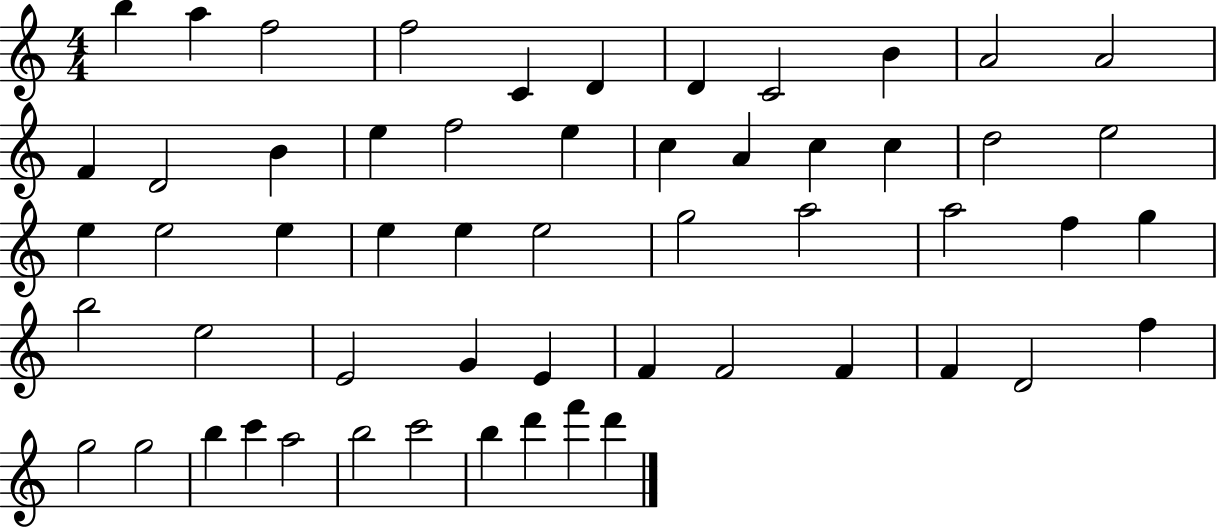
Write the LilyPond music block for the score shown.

{
  \clef treble
  \numericTimeSignature
  \time 4/4
  \key c \major
  b''4 a''4 f''2 | f''2 c'4 d'4 | d'4 c'2 b'4 | a'2 a'2 | \break f'4 d'2 b'4 | e''4 f''2 e''4 | c''4 a'4 c''4 c''4 | d''2 e''2 | \break e''4 e''2 e''4 | e''4 e''4 e''2 | g''2 a''2 | a''2 f''4 g''4 | \break b''2 e''2 | e'2 g'4 e'4 | f'4 f'2 f'4 | f'4 d'2 f''4 | \break g''2 g''2 | b''4 c'''4 a''2 | b''2 c'''2 | b''4 d'''4 f'''4 d'''4 | \break \bar "|."
}